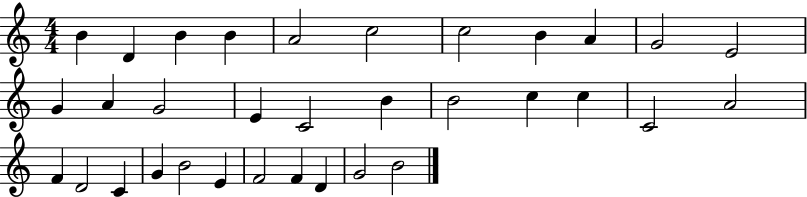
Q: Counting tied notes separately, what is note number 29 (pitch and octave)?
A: F4